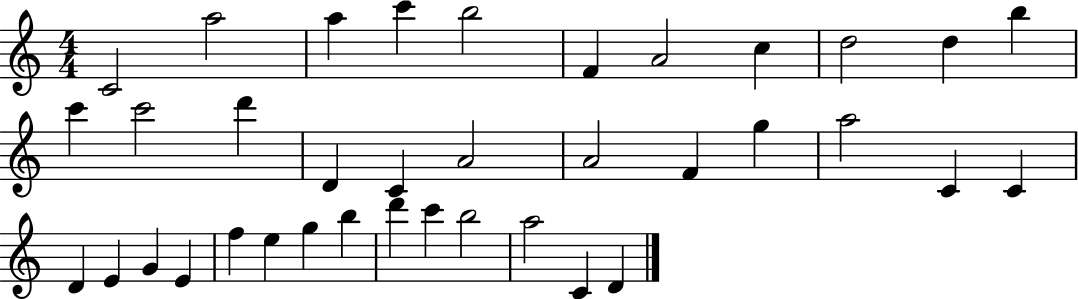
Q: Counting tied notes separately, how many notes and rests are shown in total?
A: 37